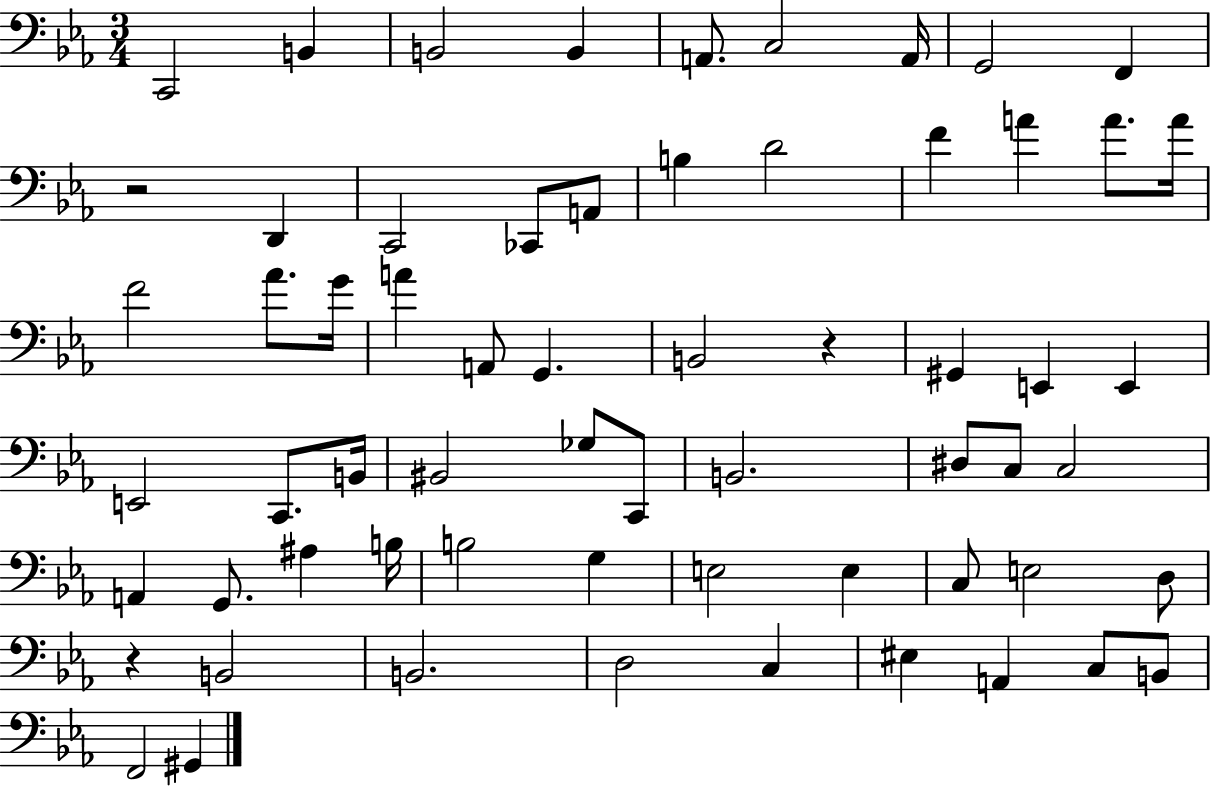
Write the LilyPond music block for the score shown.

{
  \clef bass
  \numericTimeSignature
  \time 3/4
  \key ees \major
  c,2 b,4 | b,2 b,4 | a,8. c2 a,16 | g,2 f,4 | \break r2 d,4 | c,2 ces,8 a,8 | b4 d'2 | f'4 a'4 a'8. a'16 | \break f'2 aes'8. g'16 | a'4 a,8 g,4. | b,2 r4 | gis,4 e,4 e,4 | \break e,2 c,8. b,16 | bis,2 ges8 c,8 | b,2. | dis8 c8 c2 | \break a,4 g,8. ais4 b16 | b2 g4 | e2 e4 | c8 e2 d8 | \break r4 b,2 | b,2. | d2 c4 | eis4 a,4 c8 b,8 | \break f,2 gis,4 | \bar "|."
}